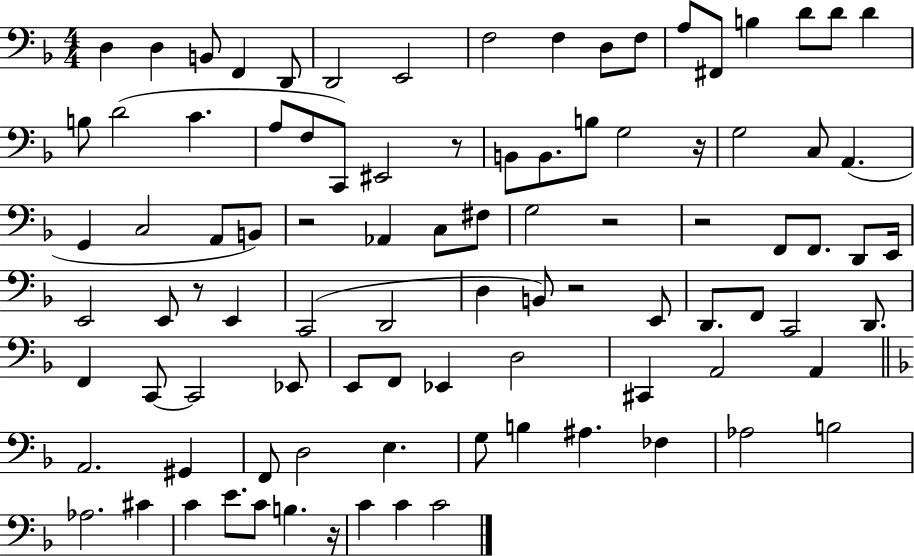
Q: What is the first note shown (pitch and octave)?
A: D3